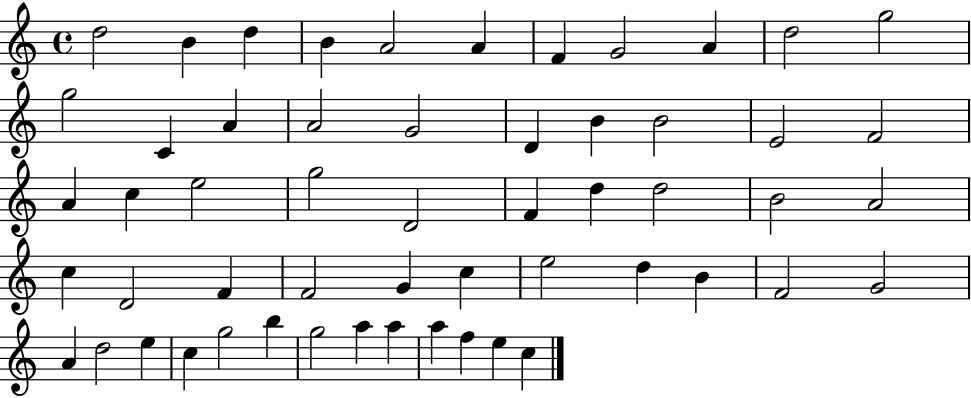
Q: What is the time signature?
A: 4/4